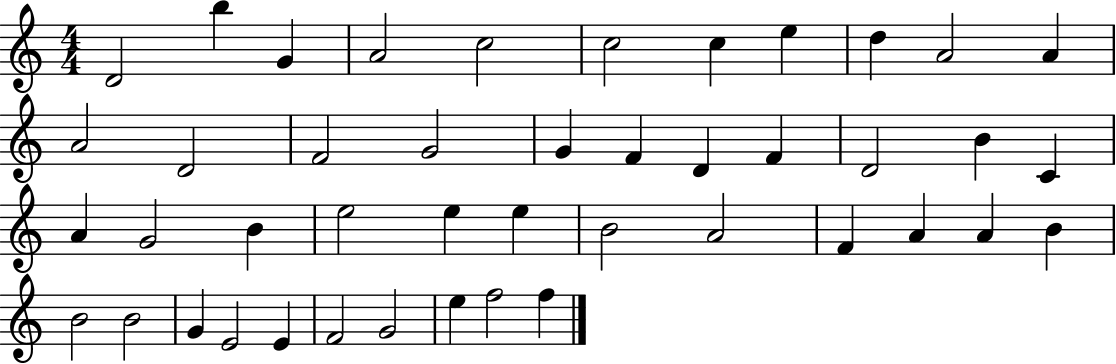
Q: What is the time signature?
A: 4/4